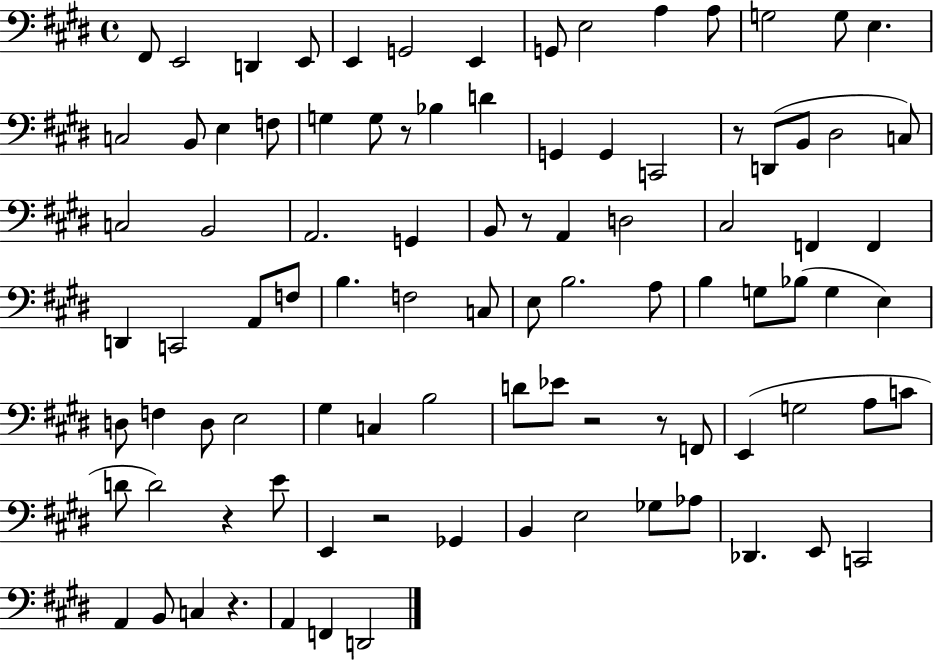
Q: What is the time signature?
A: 4/4